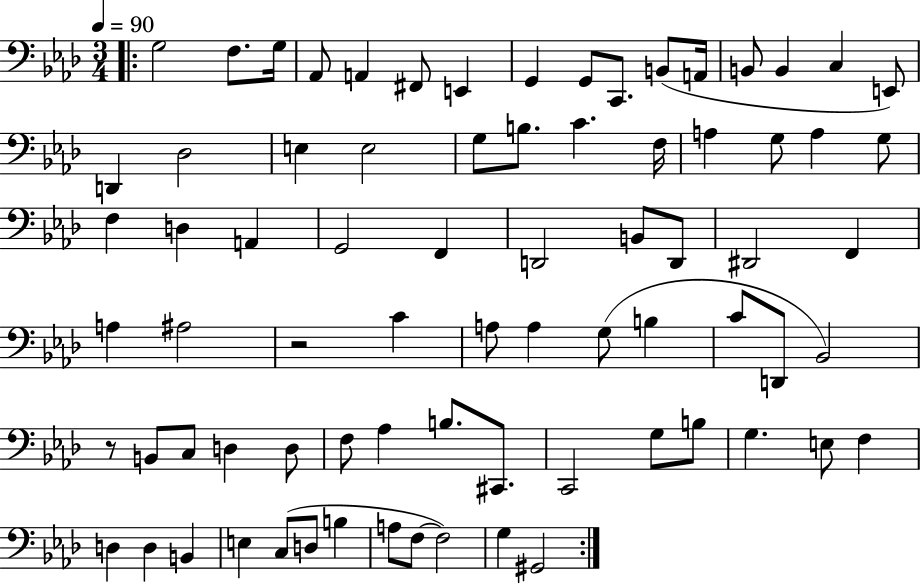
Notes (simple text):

G3/h F3/e. G3/s Ab2/e A2/q F#2/e E2/q G2/q G2/e C2/e. B2/e A2/s B2/e B2/q C3/q E2/e D2/q Db3/h E3/q E3/h G3/e B3/e. C4/q. F3/s A3/q G3/e A3/q G3/e F3/q D3/q A2/q G2/h F2/q D2/h B2/e D2/e D#2/h F2/q A3/q A#3/h R/h C4/q A3/e A3/q G3/e B3/q C4/e D2/e Bb2/h R/e B2/e C3/e D3/q D3/e F3/e Ab3/q B3/e. C#2/e. C2/h G3/e B3/e G3/q. E3/e F3/q D3/q D3/q B2/q E3/q C3/e D3/e B3/q A3/e F3/e F3/h G3/q G#2/h